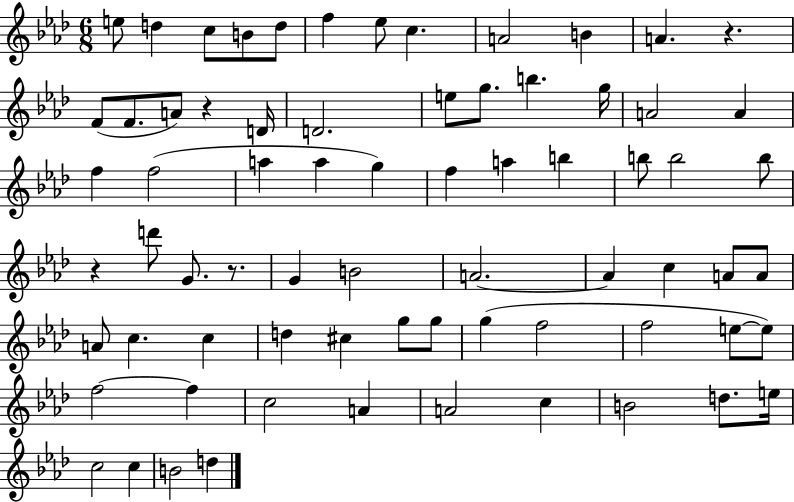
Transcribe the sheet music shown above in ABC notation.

X:1
T:
M:6/8
L:1/8
K:Ab
=e =d2 c =B =d | f2 e c3 | =A4 =B2 | =A3 z3 |
(F F3/2 =A) z2 =D/2 | =D6 | =e g3/2 =b3 g/2 | =A4 =A2 |
f2 (f4 | =a2 =a2 g2) | f2 =a2 =b2 | =b =b4 =b |
z2 =d' G3/2 z3/2 | G2 =B4 | =A6- | =A2 c2 =A =A |
=A c3 c2 | =d2 ^c2 g g | (g2 f4 | f4 =e- =e) |
f4- f2 | c4 =A2 | =A4 c2 | =B4 =d3/2 =e/2 |
c4 c2 | =B4 =d2 |]